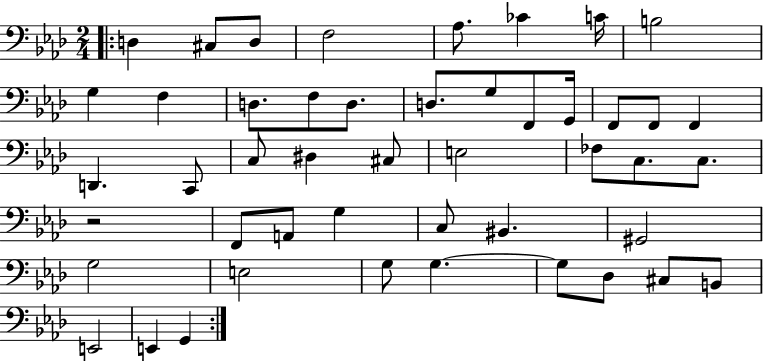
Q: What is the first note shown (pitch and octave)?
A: D3